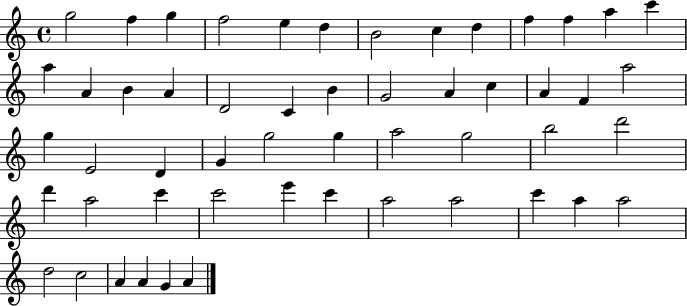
G5/h F5/q G5/q F5/h E5/q D5/q B4/h C5/q D5/q F5/q F5/q A5/q C6/q A5/q A4/q B4/q A4/q D4/h C4/q B4/q G4/h A4/q C5/q A4/q F4/q A5/h G5/q E4/h D4/q G4/q G5/h G5/q A5/h G5/h B5/h D6/h D6/q A5/h C6/q C6/h E6/q C6/q A5/h A5/h C6/q A5/q A5/h D5/h C5/h A4/q A4/q G4/q A4/q